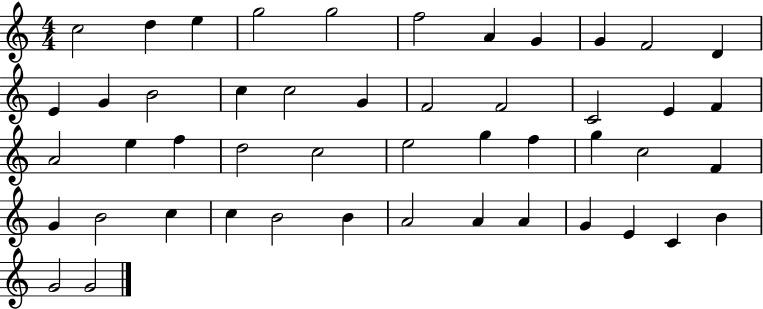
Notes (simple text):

C5/h D5/q E5/q G5/h G5/h F5/h A4/q G4/q G4/q F4/h D4/q E4/q G4/q B4/h C5/q C5/h G4/q F4/h F4/h C4/h E4/q F4/q A4/h E5/q F5/q D5/h C5/h E5/h G5/q F5/q G5/q C5/h F4/q G4/q B4/h C5/q C5/q B4/h B4/q A4/h A4/q A4/q G4/q E4/q C4/q B4/q G4/h G4/h